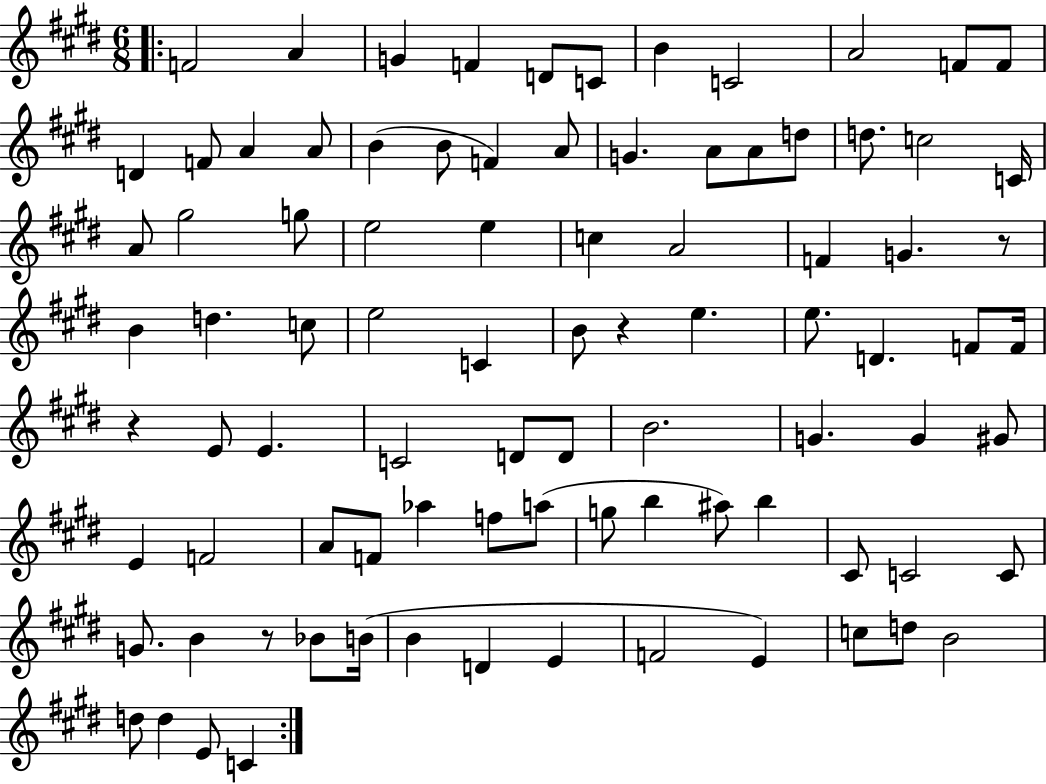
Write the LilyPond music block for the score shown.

{
  \clef treble
  \numericTimeSignature
  \time 6/8
  \key e \major
  \repeat volta 2 { \bar ".|:" f'2 a'4 | g'4 f'4 d'8 c'8 | b'4 c'2 | a'2 f'8 f'8 | \break d'4 f'8 a'4 a'8 | b'4( b'8 f'4) a'8 | g'4. a'8 a'8 d''8 | d''8. c''2 c'16 | \break a'8 gis''2 g''8 | e''2 e''4 | c''4 a'2 | f'4 g'4. r8 | \break b'4 d''4. c''8 | e''2 c'4 | b'8 r4 e''4. | e''8. d'4. f'8 f'16 | \break r4 e'8 e'4. | c'2 d'8 d'8 | b'2. | g'4. g'4 gis'8 | \break e'4 f'2 | a'8 f'8 aes''4 f''8 a''8( | g''8 b''4 ais''8) b''4 | cis'8 c'2 c'8 | \break g'8. b'4 r8 bes'8 b'16( | b'4 d'4 e'4 | f'2 e'4) | c''8 d''8 b'2 | \break d''8 d''4 e'8 c'4 | }
}